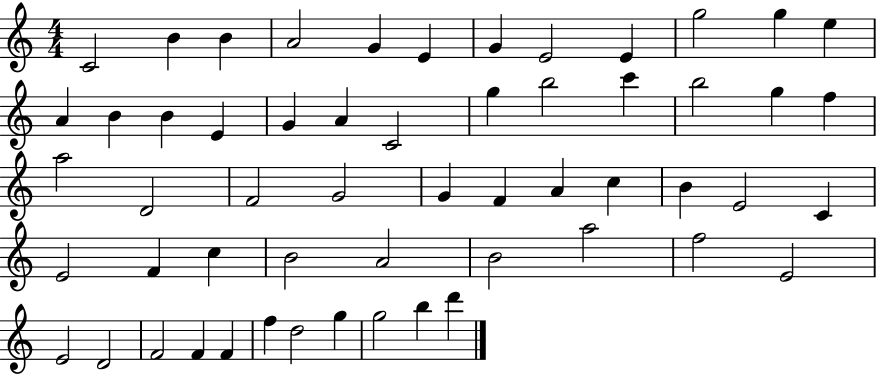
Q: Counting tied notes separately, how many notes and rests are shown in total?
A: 56